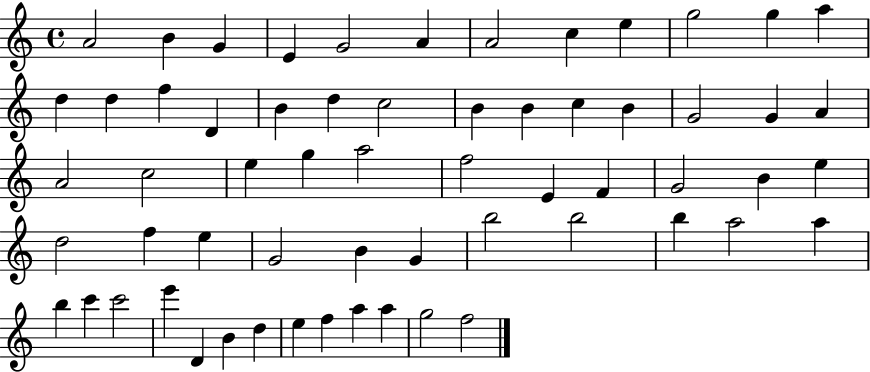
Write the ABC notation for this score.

X:1
T:
M:C
L:1/8
K:C
A4 B2 G2 | E2 G4 A2 | A4 c2 e2 | g4 g2 a2 |
d2 d2 f2 D2 | B2 d2 c4 | B2 B2 c2 B2 | G4 G2 A2 |
A4 c4 | e2 g2 a4 | f4 E2 F2 | G4 B2 e2 |
d4 f2 e2 | G4 B2 G2 | b4 b4 | b2 a4 a2 |
b2 c'2 c'4 | e'2 D2 B2 d2 | e2 f2 a2 a2 | g4 f4 |]